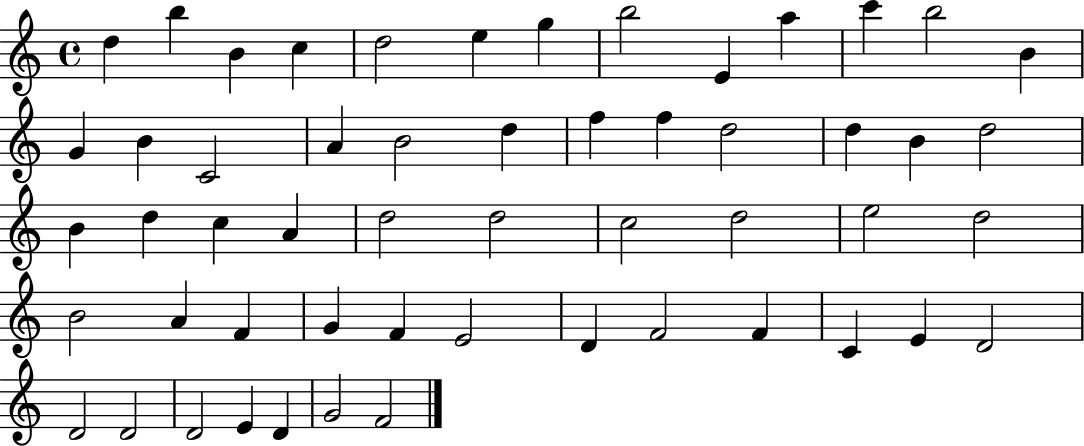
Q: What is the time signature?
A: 4/4